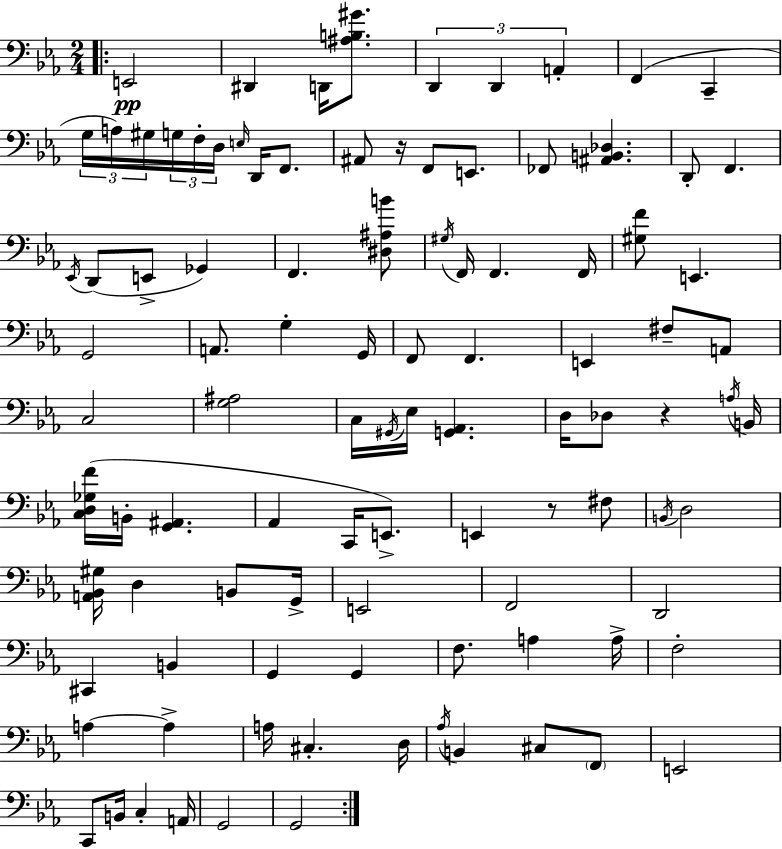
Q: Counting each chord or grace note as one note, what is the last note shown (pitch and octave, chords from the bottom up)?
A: G2